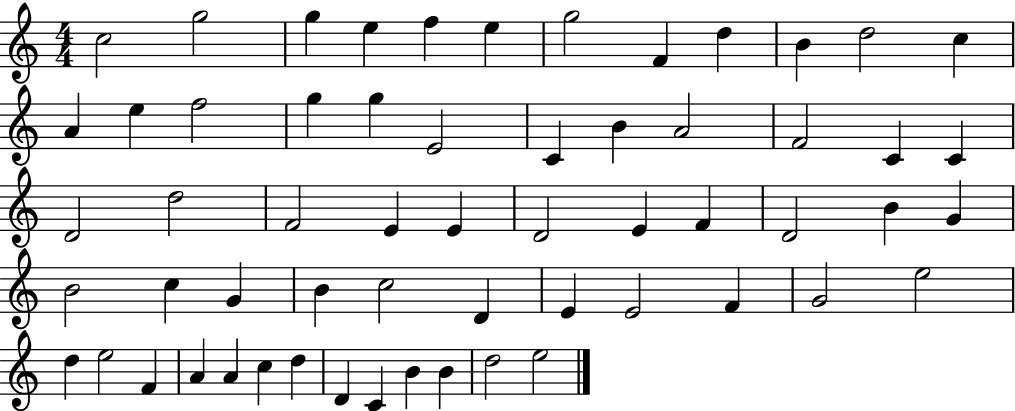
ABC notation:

X:1
T:
M:4/4
L:1/8
K:C
c4 g4 | g2 e2 f2 e2 | g4 F2 d2 | B2 d4 c2 |
A2 e2 f4 | g2 g2 E4 | C2 B2 A4 | F4 C2 C2 |
D4 d4 | F4 E2 E2 | D4 E2 F2 | D4 B2 G2 |
B4 c2 G2 | B2 c4 D2 | E2 E4 F2 | G4 e4 |
d2 e4 F2 | A2 A2 c2 d2 | D2 C2 B2 B2 | d4 e4 |]